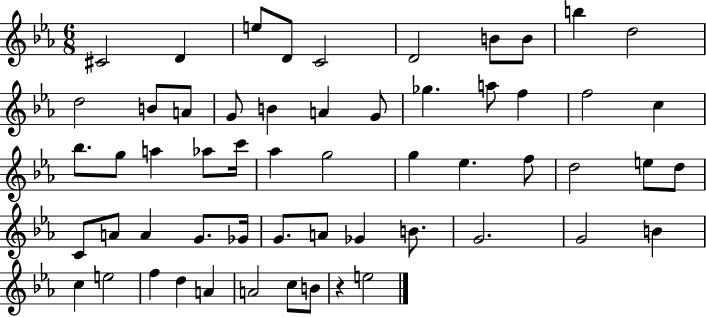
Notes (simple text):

C#4/h D4/q E5/e D4/e C4/h D4/h B4/e B4/e B5/q D5/h D5/h B4/e A4/e G4/e B4/q A4/q G4/e Gb5/q. A5/e F5/q F5/h C5/q Bb5/e. G5/e A5/q Ab5/e C6/s Ab5/q G5/h G5/q Eb5/q. F5/e D5/h E5/e D5/e C4/e A4/e A4/q G4/e. Gb4/s G4/e. A4/e Gb4/q B4/e. G4/h. G4/h B4/q C5/q E5/h F5/q D5/q A4/q A4/h C5/e B4/e R/q E5/h